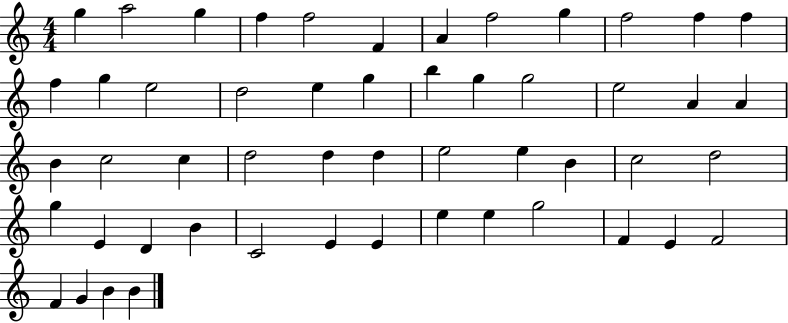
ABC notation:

X:1
T:
M:4/4
L:1/8
K:C
g2 a4 g2 | f2 f4 F2 | A2 f4 g2 | f4 f2 f2 |
f2 g2 e4 | d4 e2 g2 | b2 g2 g4 | e4 A2 A2 |
B2 c4 c2 | d4 d2 d2 | e4 e2 B2 | c4 d4 |
g2 E2 D2 B2 | C4 E2 E2 | e2 e2 g4 | F2 E2 F4 |
F2 G2 B2 B2 |]